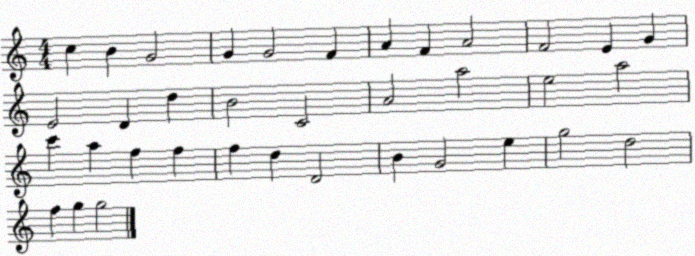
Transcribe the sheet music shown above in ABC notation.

X:1
T:
M:4/4
L:1/8
K:C
c2 B2 G4 | G2 G4 F2 | A2 F2 A4 | F4 E2 G2 |
E4 D2 d2 | B4 C4 | A4 a4 | e4 a4 |
c'2 a2 f2 f2 | f2 d2 D4 | B2 G4 e2 | g4 d4 |
f2 g2 g4 |]